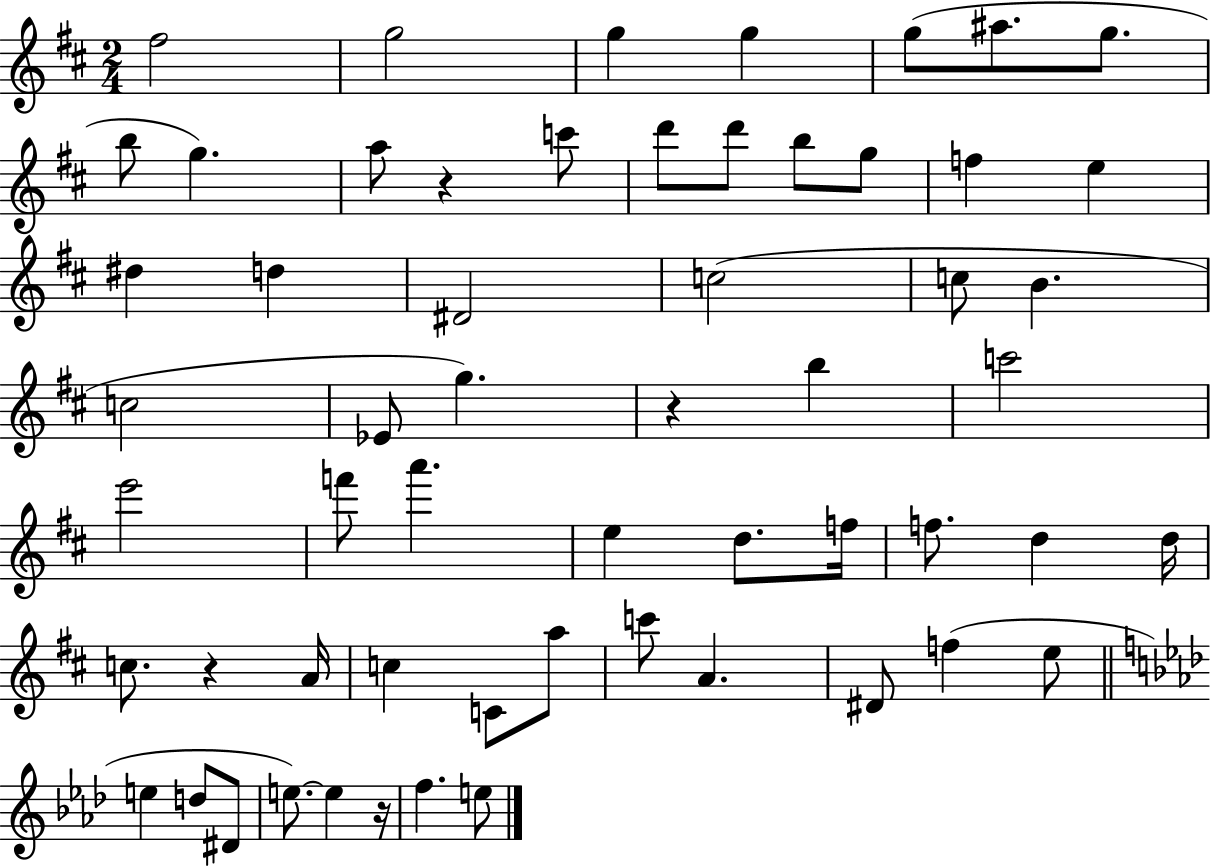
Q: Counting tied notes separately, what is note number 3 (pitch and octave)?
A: G5